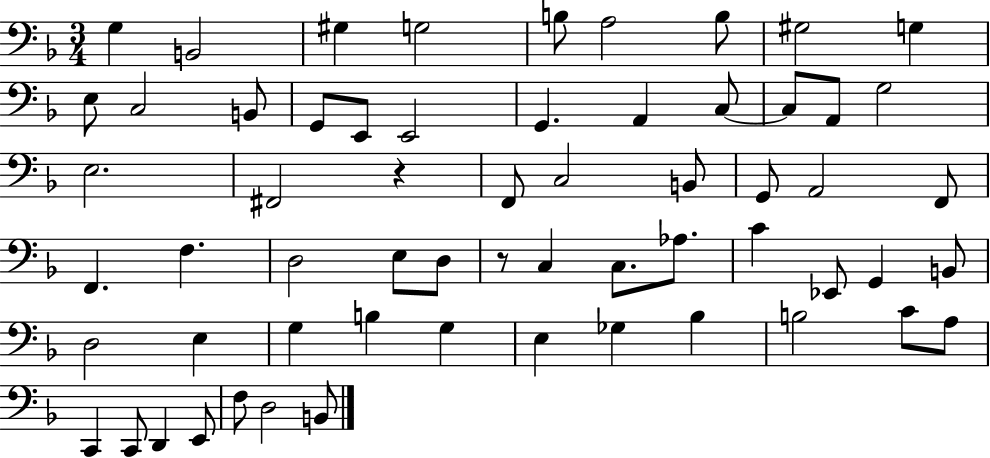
X:1
T:
M:3/4
L:1/8
K:F clef=bass
G,2 =B,,4 | ^G,2 =G,4 | =B, A,4 =B, | ^G,4 =G,2 |
E, C,4 =B,, | G,, E,, E,,4 | G,,3 A,,2 C,- | C, A,, G,4 |
E,6 | ^F,,4 z2 | F,, C,4 =B,, | G,, A,,4 F,, |
F,,3 F,3 | D,4 E, D, | z C,2 C,3/2 _A,3/2 | C2 _E,, G,,2 =B,, |
D,4 E,2 | G,2 =B,2 G,2 | E,2 _G,2 B,2 | =B,4 C A, |
C,,2 C,, D,,2 E,, | F, D,4 =B,, |]